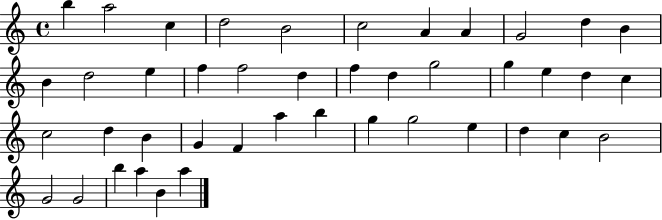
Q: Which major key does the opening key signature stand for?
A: C major